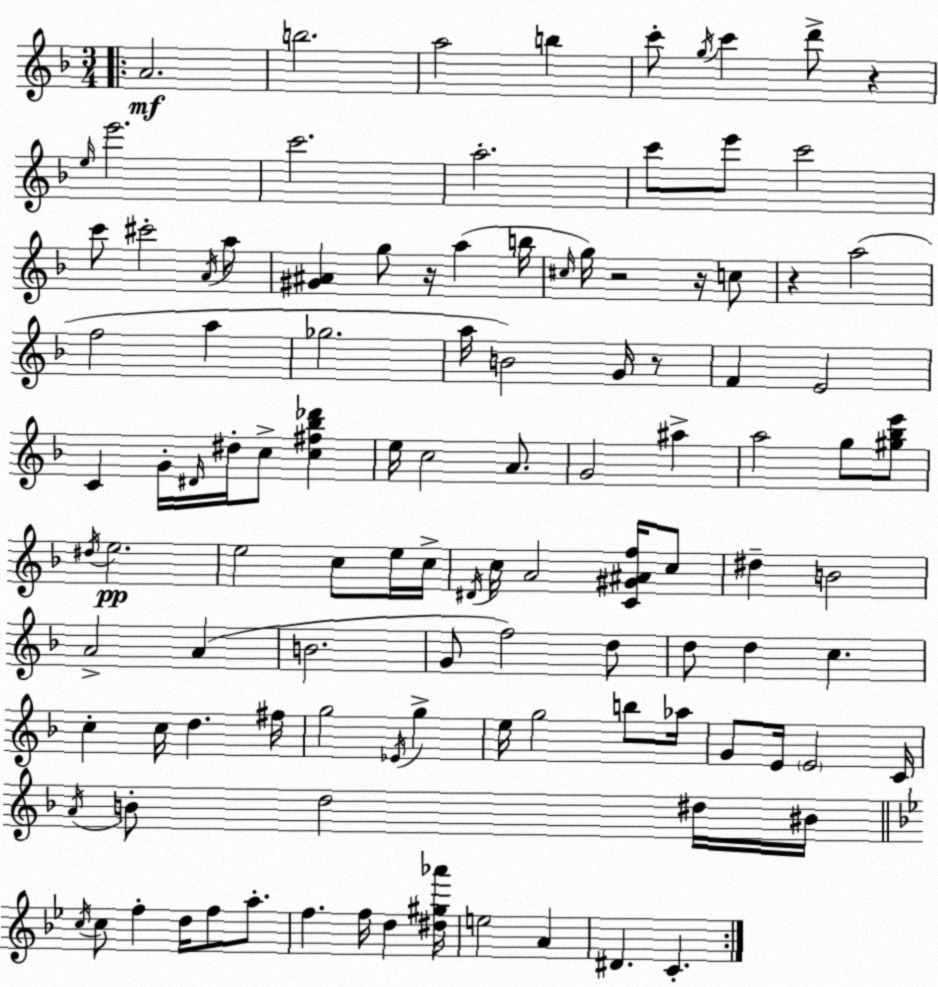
X:1
T:
M:3/4
L:1/8
K:Dm
|: !mf!A6 | =b6 | a4 =b2 | .c' {/g/2} c'2 !accent!d' z2 |
{e/2} e'6 | c'6 | .a6 | c' e' c'4 |
c' .^c'4 {/A/2} a | [^G^A]2 =g z/2 (=a2 =b/2 | {^c/2} g/2) z4 z/2 =c | z2 (a4 |
f4 a2 | _g6 | a/2 =B4) G/2 z | F2 E4 |
C2 .G/2 {^D/2} .^d/2 !accent!c [c^fb_d']2 | e/2 c4 A3/2 | G4 !accent!^a2 | a4 g [^gbe'] |
{/^d/2} !pp!e6 | e4 c e/2 !accent!c/2 | {/^D/2} c/2 A4 [C^G^Af]/2 c | !tenuto!^d2 =B4 |
!accent!A4 (A2 | =B6 | G f4) d | d d2 c3 |
.c2 c/2 d3 ^f/2 | g4 {/_E/2} !accent!g2 | e/2 g4 =b _a/2 | G E/2 E4 C/2 |
{/A/2} .=B d4 ^d/2 ^B/2 ||
K:Bb
{/c/2} c .f2 d/2 f .a3/2 | f3 f/2 d2 [^d^g_a']/2 | =e4 A2 | ^D3 .C3 :|